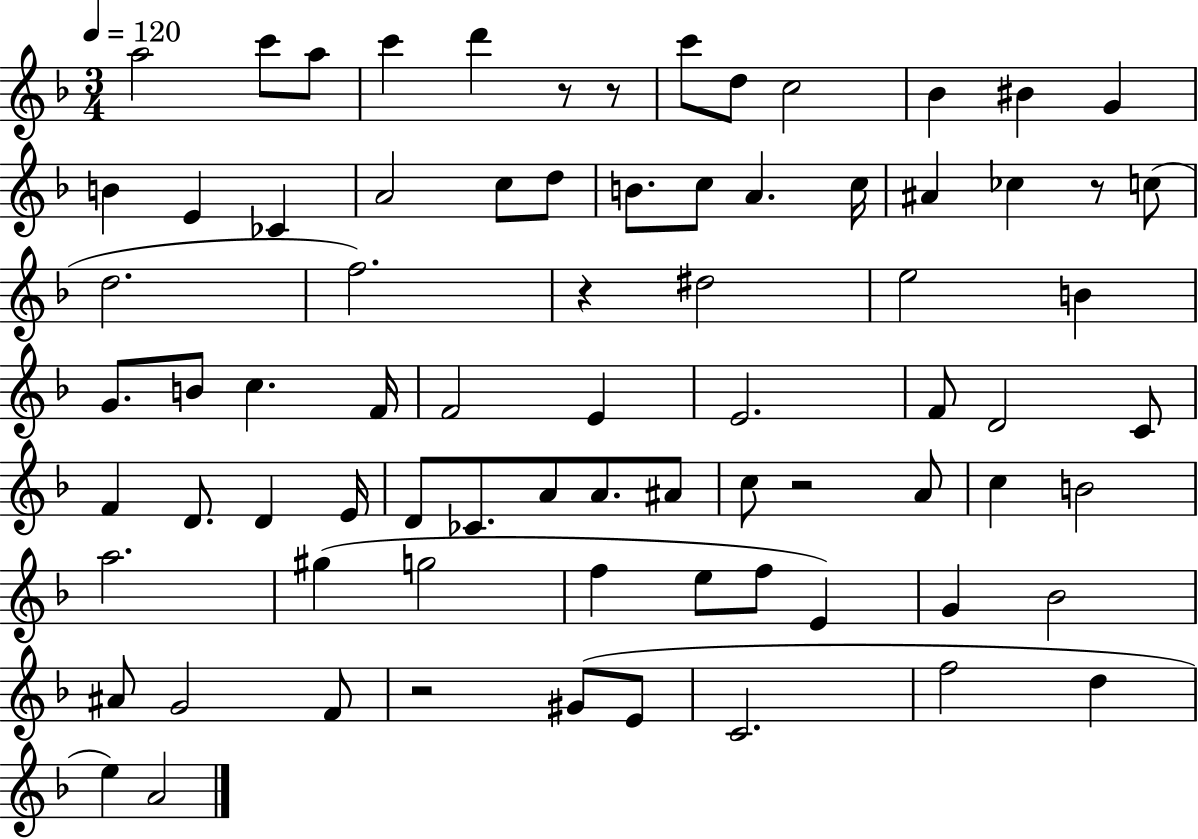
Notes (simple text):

A5/h C6/e A5/e C6/q D6/q R/e R/e C6/e D5/e C5/h Bb4/q B#4/q G4/q B4/q E4/q Cb4/q A4/h C5/e D5/e B4/e. C5/e A4/q. C5/s A#4/q Cb5/q R/e C5/e D5/h. F5/h. R/q D#5/h E5/h B4/q G4/e. B4/e C5/q. F4/s F4/h E4/q E4/h. F4/e D4/h C4/e F4/q D4/e. D4/q E4/s D4/e Cb4/e. A4/e A4/e. A#4/e C5/e R/h A4/e C5/q B4/h A5/h. G#5/q G5/h F5/q E5/e F5/e E4/q G4/q Bb4/h A#4/e G4/h F4/e R/h G#4/e E4/e C4/h. F5/h D5/q E5/q A4/h